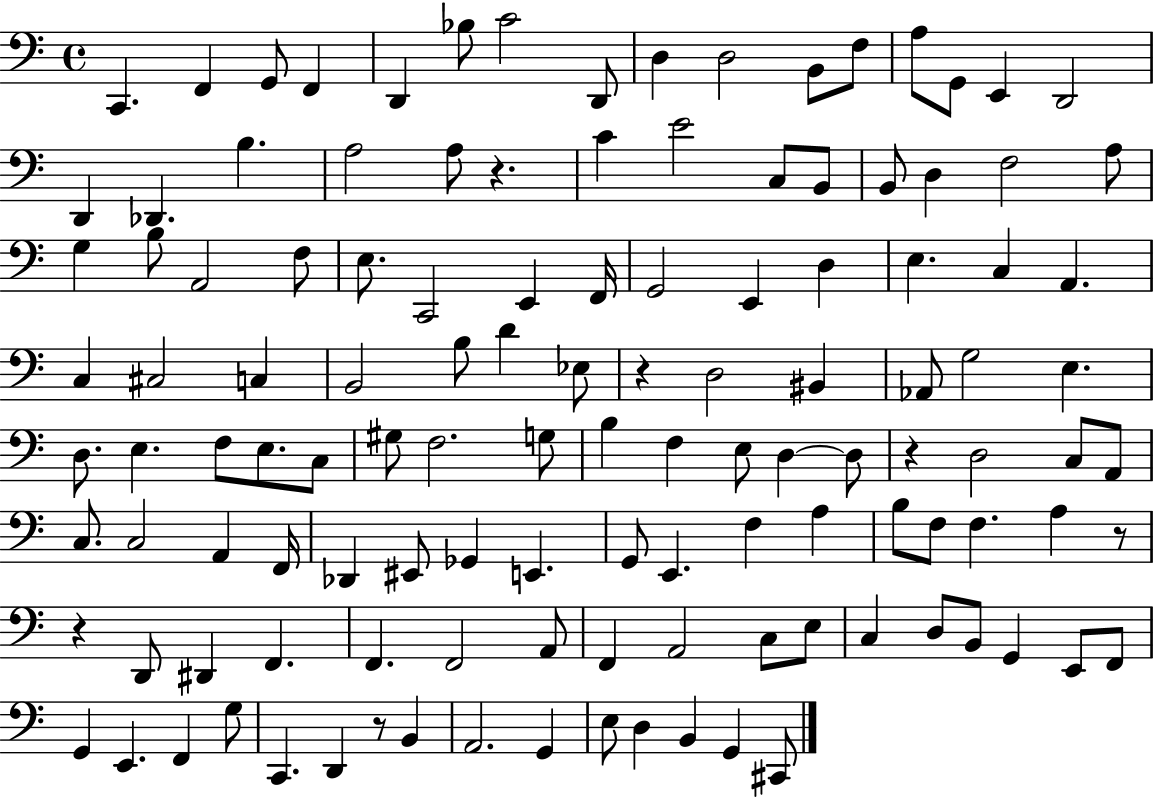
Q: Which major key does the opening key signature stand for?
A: C major